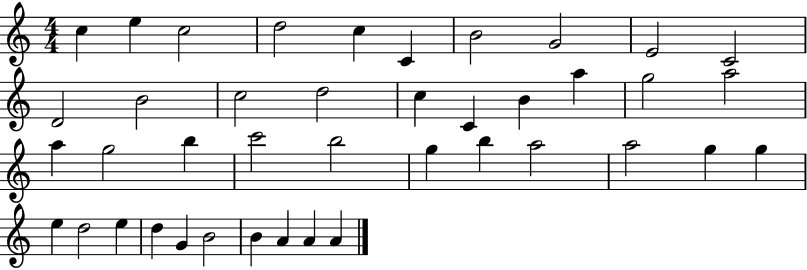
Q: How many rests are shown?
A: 0